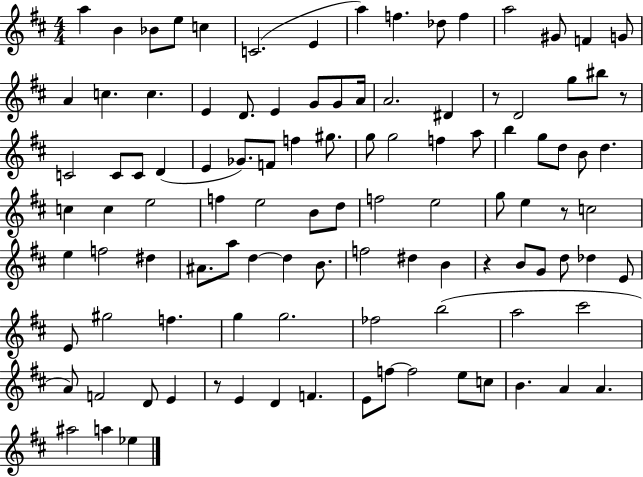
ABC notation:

X:1
T:
M:4/4
L:1/8
K:D
a2 B2 _B e =c2 | (=C6 E2 | a2) =f3 _d =f2 | a4 ^G =F2 =G |
A2 =c3 =c3 | E2 D3/2 E2 G G A/2 | A6 ^D2 | z D4 g ^b z |
=C4 =C =C (D2 | E2 _G3/2) =F =f2 ^g3/2 | g g4 =f2 a | b2 g d B d3 |
=c2 =c2 e4 | =f2 e4 B d | =f4 e4 | g e2 z =c4 |
e2 =f4 ^d2 | ^A3/2 =a d2- d2 B3/2 | =f4 ^d2 B2 | z2 B G d _d2 E |
E ^g4 =f3 | g2 g6 | _f4 (b4 | a4 c'4 |
A) =F4 D E2 | z E2 D2 =F3 | E =f- =f4 e =c | B3 A2 A3 |
^a4 =a2 _e2 |]